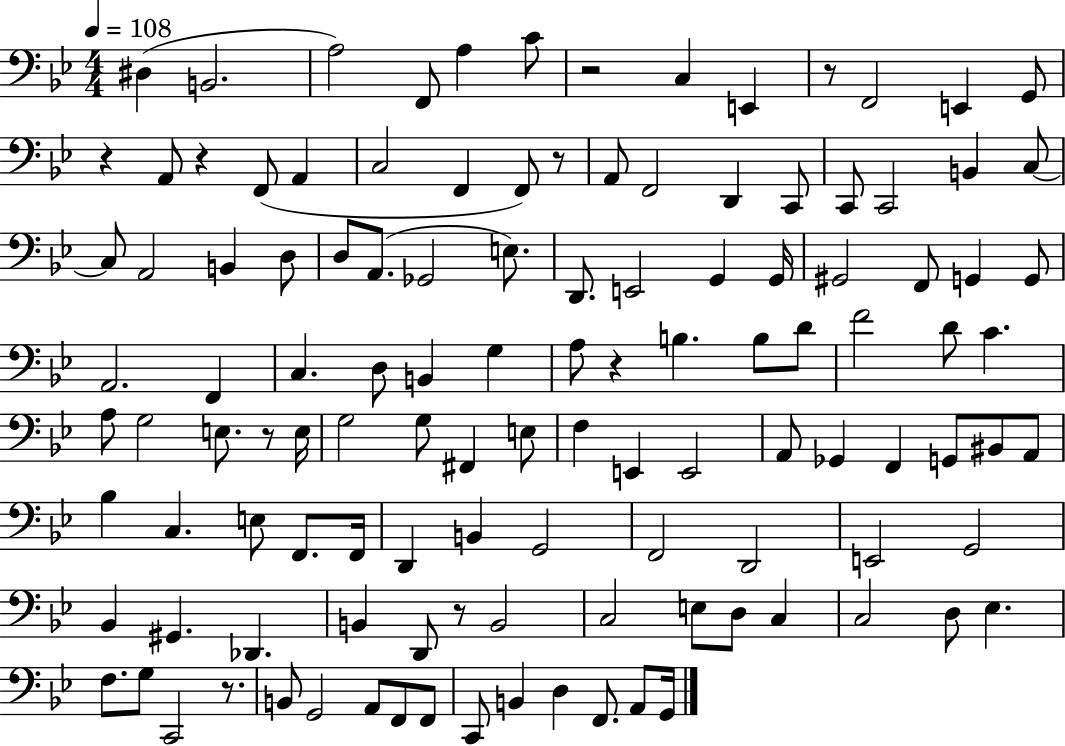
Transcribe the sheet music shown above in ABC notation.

X:1
T:
M:4/4
L:1/8
Q:1/4=108
K:Bb clef=bass
(^D,2 =B,,6 | A,4) F,, A,2 C | z4 C,2 =E,,2 | z F,,4 =E,,2 G,, |
z2 A,, z2 (F,, A,,2 | C,4 F,,2 F,,) z | A,, F,,4 D,,2 C,, | C,, C,,4 =B,,2 C,- |
C, A,,4 =B,,2 D, | D, (A,,3/2 _G,,4 =E,3/2) | D,,3/2 =E,,4 G,,2 G,,/2 | ^G,,4 F,, =G,,2 =G,, |
A,,6 F,,2 | C,3 D, =B,,2 G,2 | A, z2 =B,3 =B, D | F4 D C3 |
A, G,4 =E,3/2 z =E,/2 | G,4 G, ^F,,2 =E, | F,2 =E,,2 =E,,4 | A,, _G,,2 F,,2 =G,, ^B,, A,, |
B,2 C,3 =E, F,,3/2 F,,/2 | D,,2 =B,,2 G,,4 | F,,4 D,,4 | =E,,4 G,,4 |
B,,2 ^G,,3 _D,,3 | =B,,2 D,, z =B,,4 | C,4 =E, D, C,2 | C,4 D, E,3 |
F,3/2 G, C,,4 z3/2 | =B,, G,,4 A,, F,, F,, | C,, =B,,2 D,2 F,,3/2 A,, G,,/2 |]